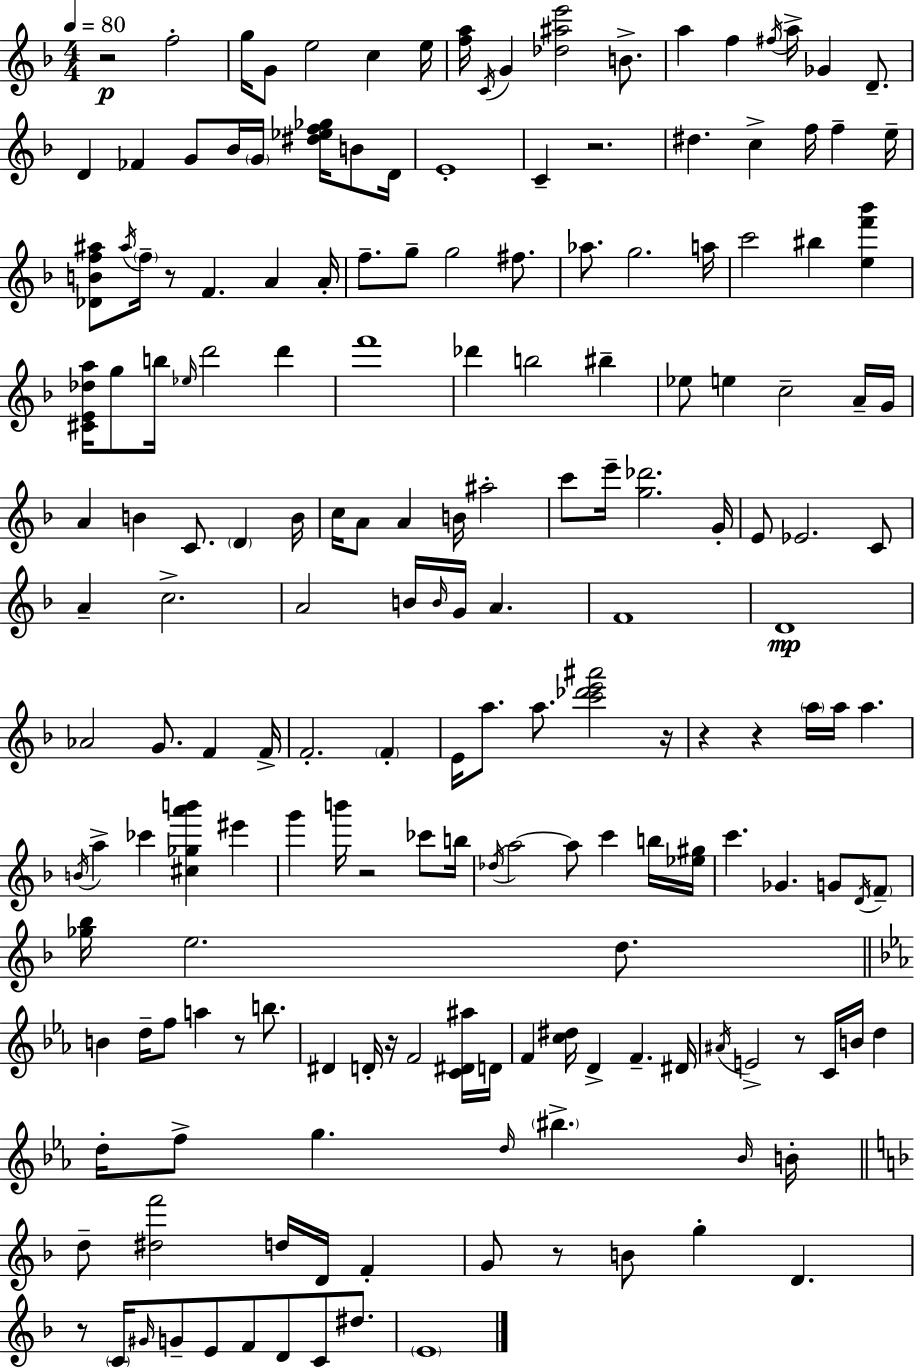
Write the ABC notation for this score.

X:1
T:
M:4/4
L:1/8
Q:1/4=80
K:Dm
!p!z4 .f4 | g/2 G e4 c2 e/2 | [fa]/2 {/C/2} G2 [_d^ae']4 !accent!=B3/2 | a2 f2 {/^f/2} !accent!a/2 _G2 !tenuto!D3/2 |
D2 _F2 G B/2 G/2 [^d_e=f_g]/2 =B =D/2 | .E8 | !tenuto!C2 z6 | ^d3 !accent!c2 f/2 !tenuto!f2 !tenuto!e/2 |
[_D=Bf^a] {/^a/2} !tenuto!f/2 z F3 =A2 .=A/2 | !tenuto!f3/2 !tenuto!g g4 ^f3/2 | _a3/2 g6 =a/2 | c'4 ^b2 [ef'_b']2 |
[^CE_da]/2 g =b/2 {_e/2} =d'4 =d'2 | f'8 | _d'2 =b4 !tenuto!^b2 | _e =e2 !tenuto!c4 !tenuto!A/2 G/2 |
A2 =B2 C3/2 D2 =B/2 | c/2 A A2 =B/2 .^a4 | c' !tenuto!e'/2 [g_d']6 .G/2 | E _E6 C |
!tenuto!A2 !accent!c6 | A4 =B/2 {=B/2} G/2 A3 | F8 | !mp!D8 |
_A4 G3/2 F2 !accent!F/2 | .F6 .F2 | E/2 a3/2 a3/2 [c'_d'e'^a']4 z/2 | z2 z2 a/2 a/2 a3 |
{/=B/2} !accent!a2 _c'2 [^c_ga'=b']2 ^e'2 | g'2 =b'/2 z4 _c' =b/2 | {/_d/2} a4- a c'2 =b/2 [_e^g]/2 | c'3 _G3 =G {/D/2} !tenuto!F |
[_gb]/2 e6 d3/2 ||
K:Eb
=B2 !tenuto!d/2 f =a2 z =b3/2 | ^D2 .=D/2 z/2 F4 [C^D^a]/2 =D/2 | F2 [c^d]/2 !accent!=D2 !tenuto!F3 ^D/2 | {/^A/2} !accent!=E4 z C/2 =B/2 d2 |
.d/2 !accent!f g3 {d/2} !accent!^b3 {_B/2} .=B/2 ||
K:F
!tenuto!d [^df']4 =d/2 =D/2 .F2 | G z =B .g2 D3 | z C/2 {^G/2} !tenuto!=G E F D C ^d3/2 | E8 |]